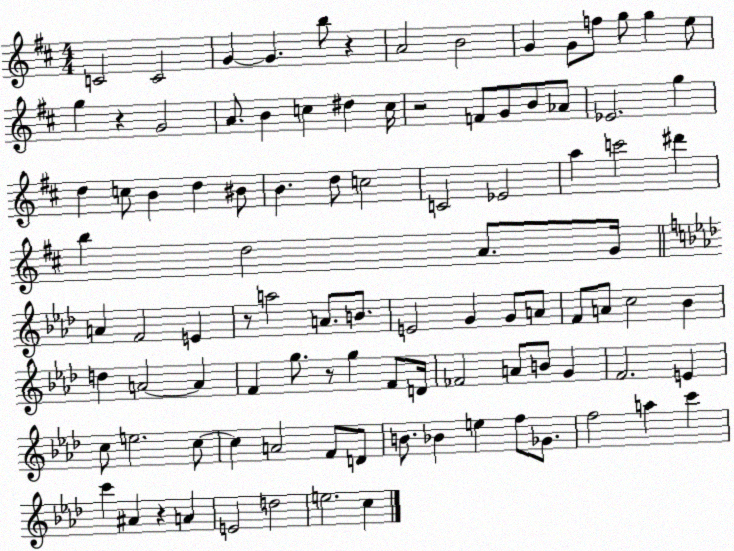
X:1
T:
M:4/4
L:1/8
K:D
=C4 =C4 | G2- G3 b z2 | A4 B4 | G2 G =f g g2 e |
g2 z2 G4 | A3/2 B2 =c2 ^d2 =c/2 | z4 =F G B _A | _E6 g2 |
d2 =c B2 d2 ^B | B3 d =c4 | =C4 _E4 | a2 =c'4 ^d'2 |
b2 d4 A3/2 G/2 ||
K:Ab
=A2 F4 =E2 | z =a4 =A3/2 =B3/2 | =E4 G2 G =A | F =A c4 B2 |
=d2 =A4- =A2 | F2 g3/2 z g2 F =D/2 | _F4 =A =B G2 | F6 =E2 |
c =e6 c- | c2 =A4 F =D | =B3/2 _B2 =e2 f _G3/2 | f4 =a2 c'2 |
c'2 ^A2 z2 =A2 | =E4 =d4 | =e6 c2 |]